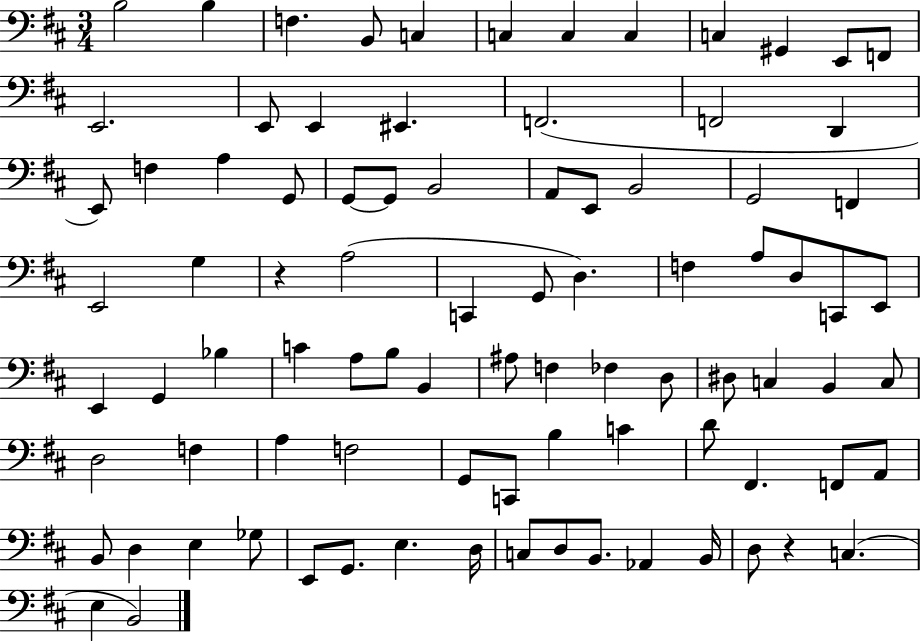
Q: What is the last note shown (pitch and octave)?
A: B2